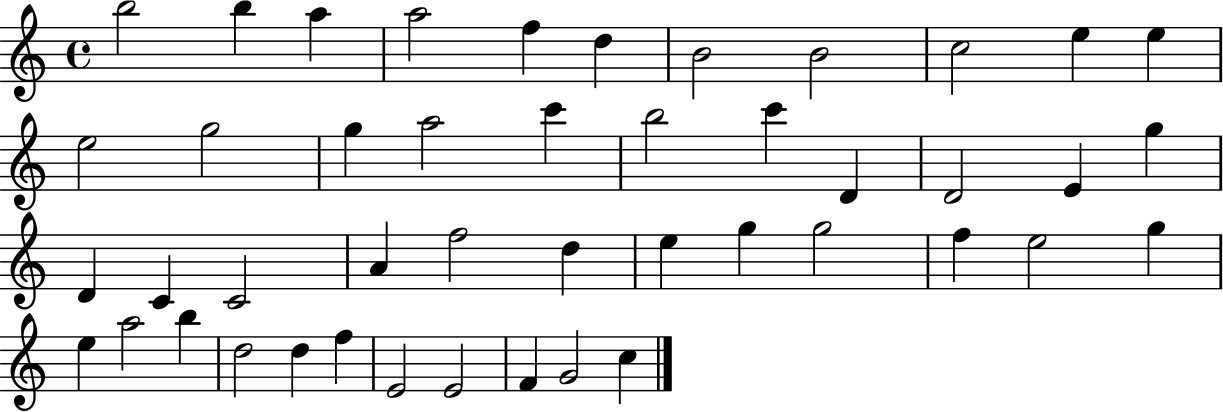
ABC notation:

X:1
T:
M:C
L:1/8
K:C
b4 b2 a2 | a4 f2 d2 | B4 B4 | c4 e2 e2 |
e4 g4 | g2 a4 c'2 | b4 c'2 D2 | D4 E2 g2 |
D2 C2 C4 | A2 f4 d2 | e2 g2 g4 | f2 e4 g2 |
e2 a4 b2 | d4 d2 f2 | E4 E4 | F2 G4 c2 |]